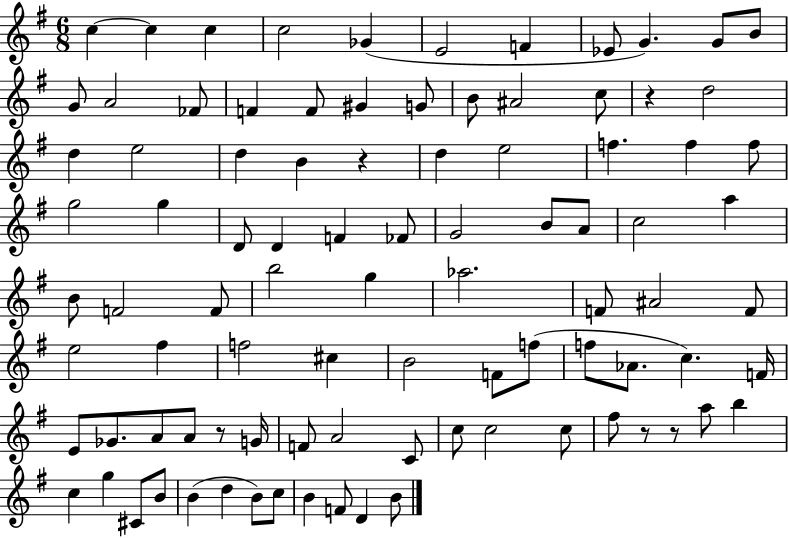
X:1
T:
M:6/8
L:1/8
K:G
c2- c2 c2 | c4 (_G2 | E4 =F2 | _E G3) G B |
G A4 _F | =F2 =F ^G2 =G | B ^A4 c | z2 d4 |
d2 e4 | d2 B2 z2 | d2 e4 | =f3 =f2 =f |
g4 g2 | D D2 =F2 _F | G4 B A | c4 a2 |
B =F4 =F | b4 g2 | _a6 | =F ^A4 =F |
e4 f2 | =f4 ^c2 | B4 =F (=f | =f _A3/2 c3) =F/2 |
E _G3/2 A A z =G/2 | =F A4 C | c c4 c | f z z a b2 |
c2 g2 ^C B | (B2 d2 B) c | B2 =F D2 B |]